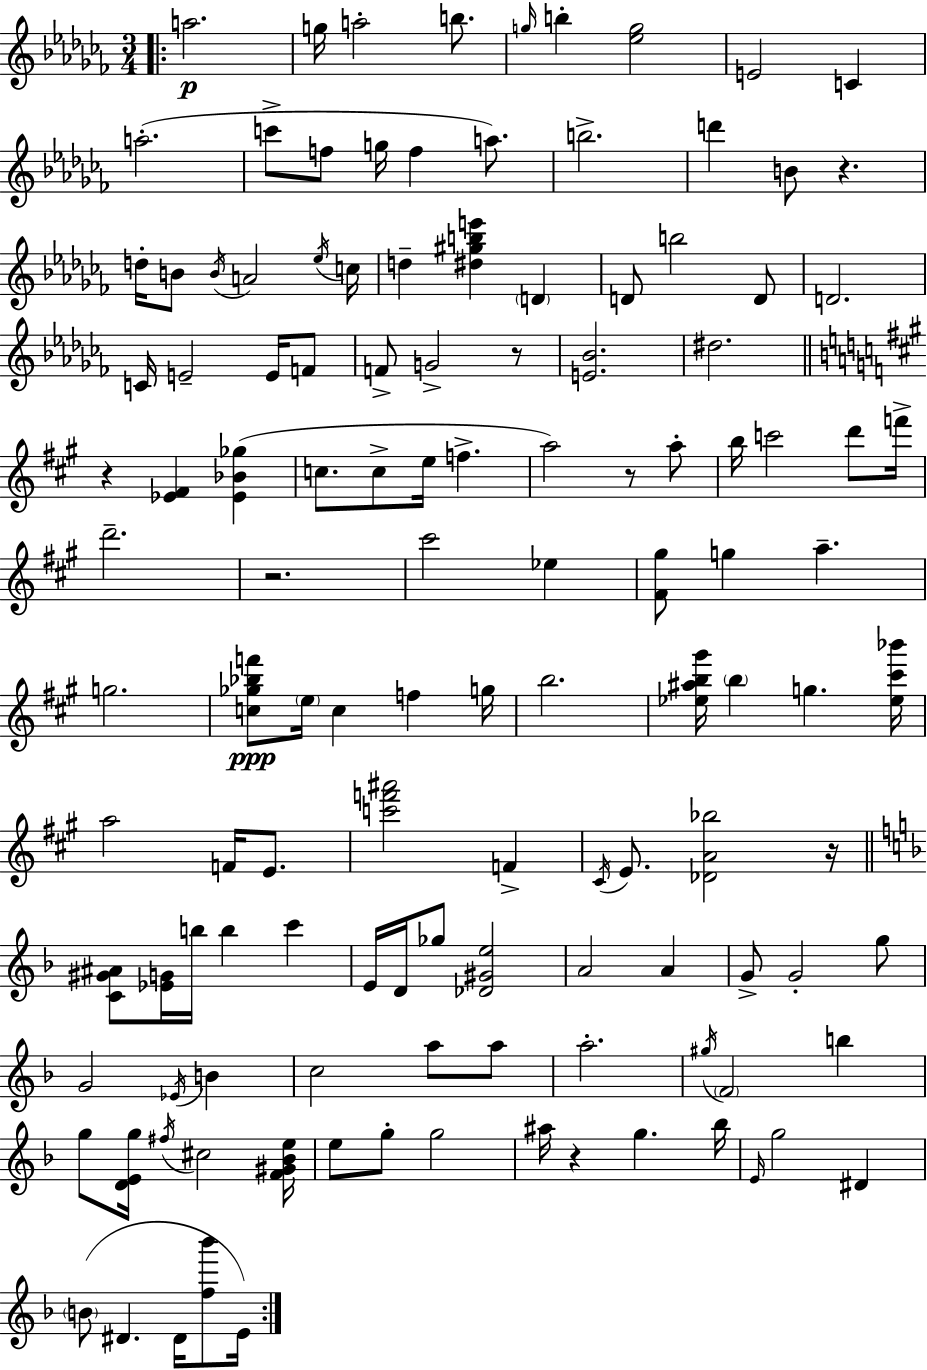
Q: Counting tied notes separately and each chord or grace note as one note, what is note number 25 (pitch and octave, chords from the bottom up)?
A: D5